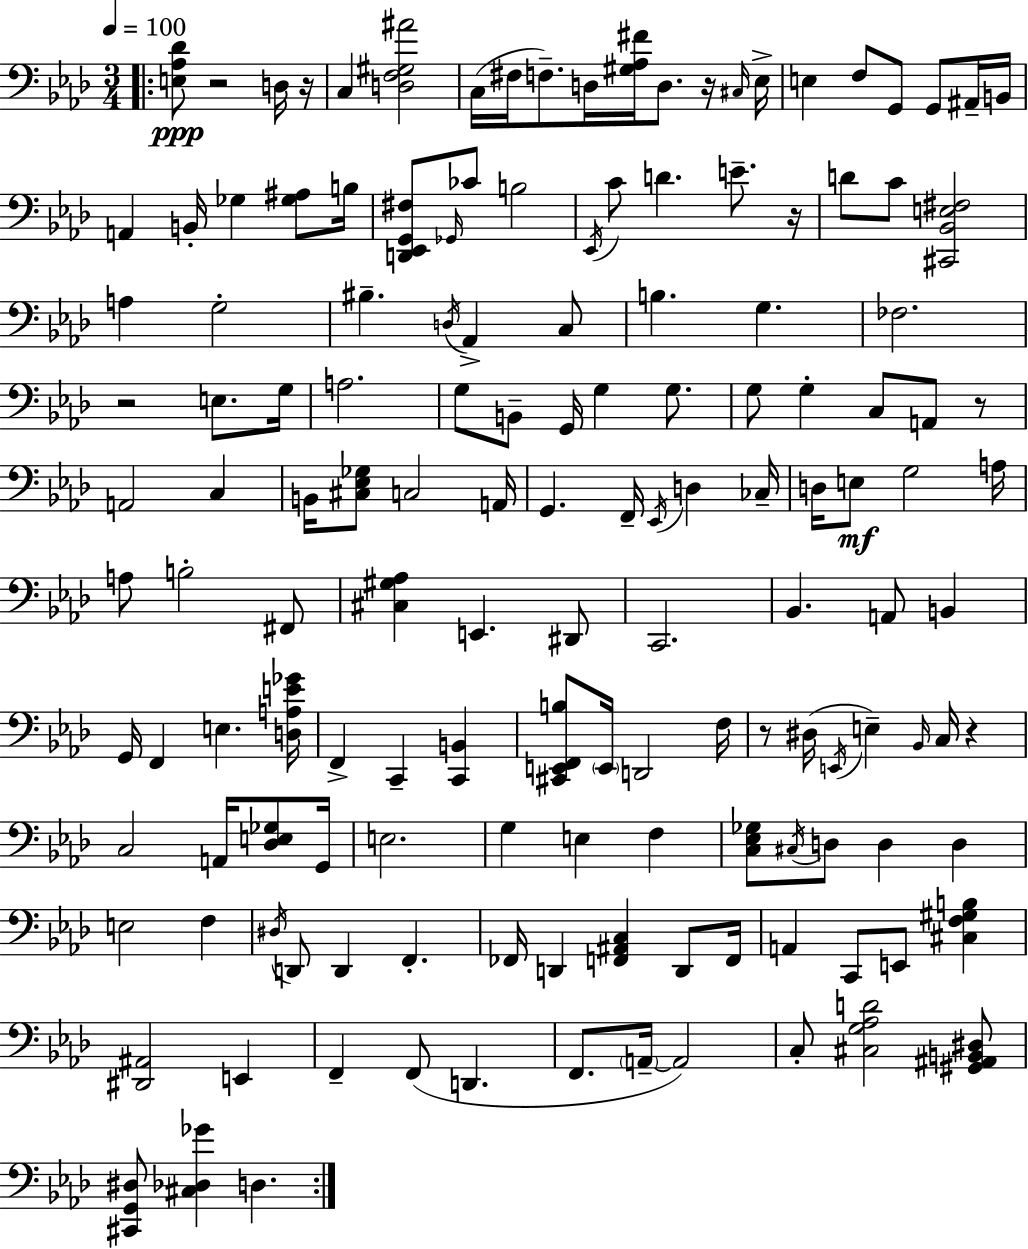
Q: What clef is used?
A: bass